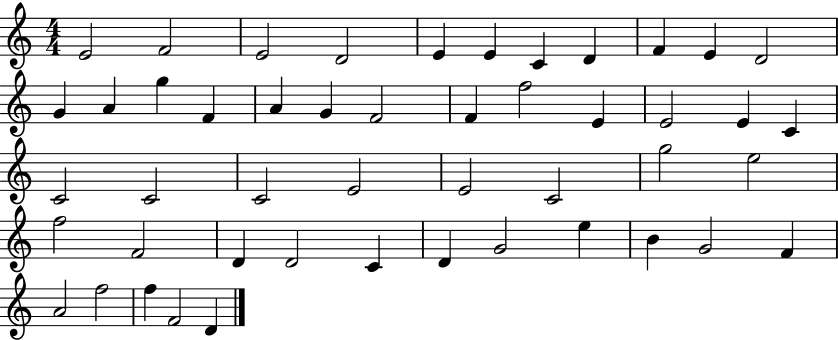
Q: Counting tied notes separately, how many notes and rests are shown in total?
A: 48